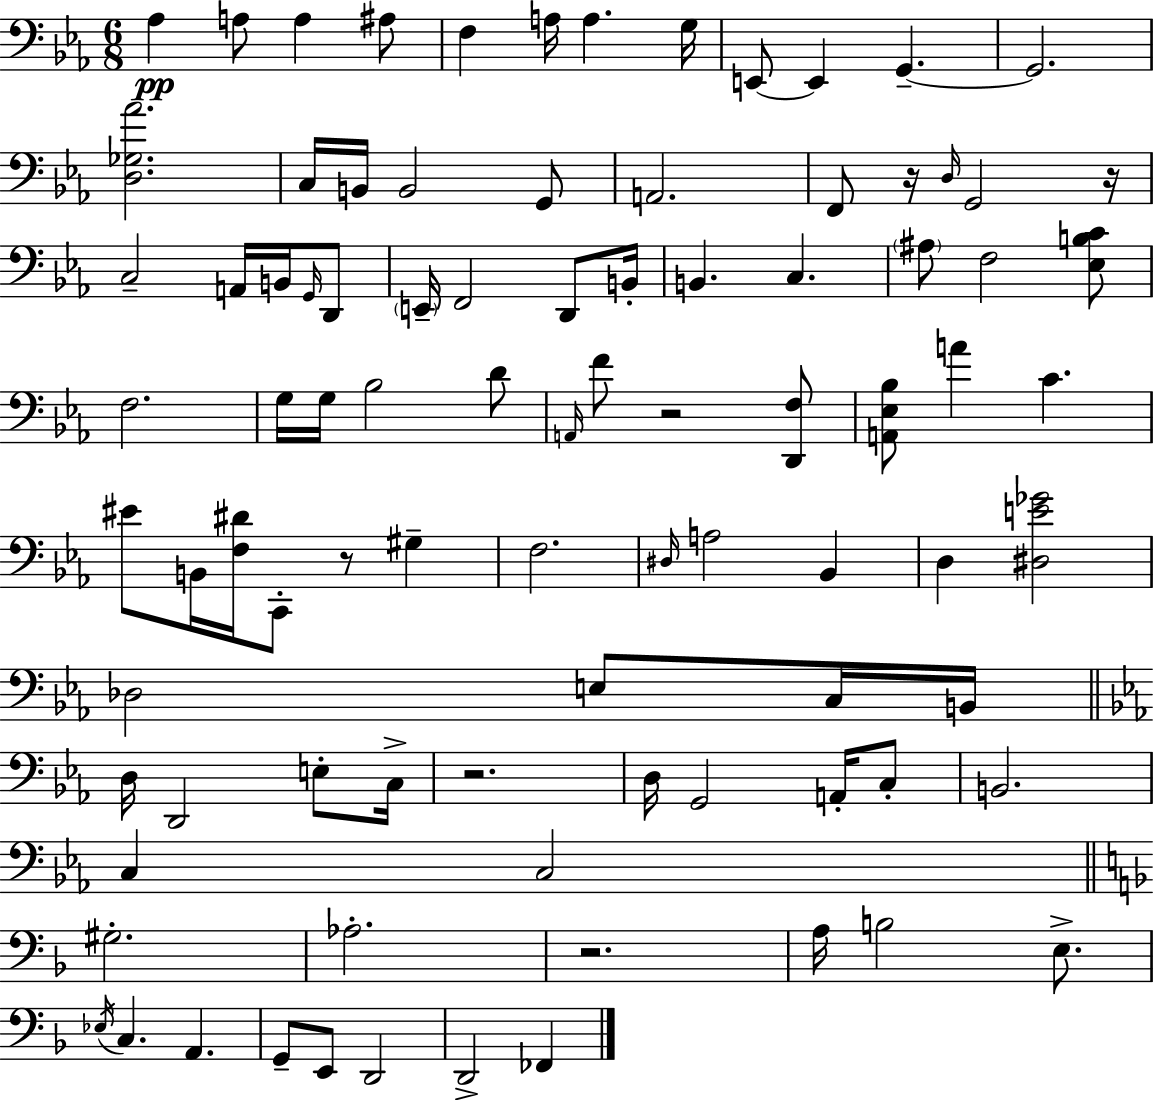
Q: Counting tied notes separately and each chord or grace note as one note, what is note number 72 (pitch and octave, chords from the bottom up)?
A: C3